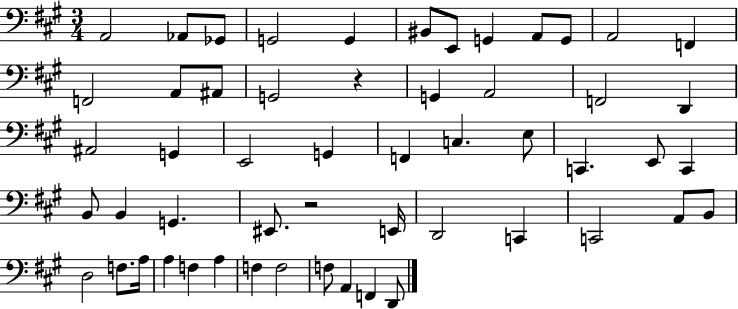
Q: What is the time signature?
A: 3/4